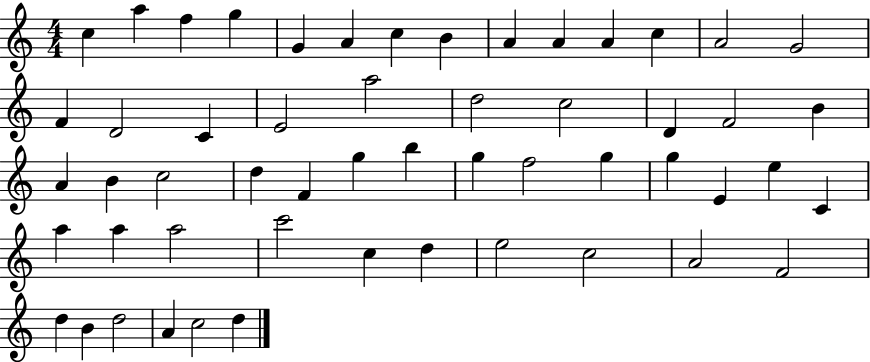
C5/q A5/q F5/q G5/q G4/q A4/q C5/q B4/q A4/q A4/q A4/q C5/q A4/h G4/h F4/q D4/h C4/q E4/h A5/h D5/h C5/h D4/q F4/h B4/q A4/q B4/q C5/h D5/q F4/q G5/q B5/q G5/q F5/h G5/q G5/q E4/q E5/q C4/q A5/q A5/q A5/h C6/h C5/q D5/q E5/h C5/h A4/h F4/h D5/q B4/q D5/h A4/q C5/h D5/q